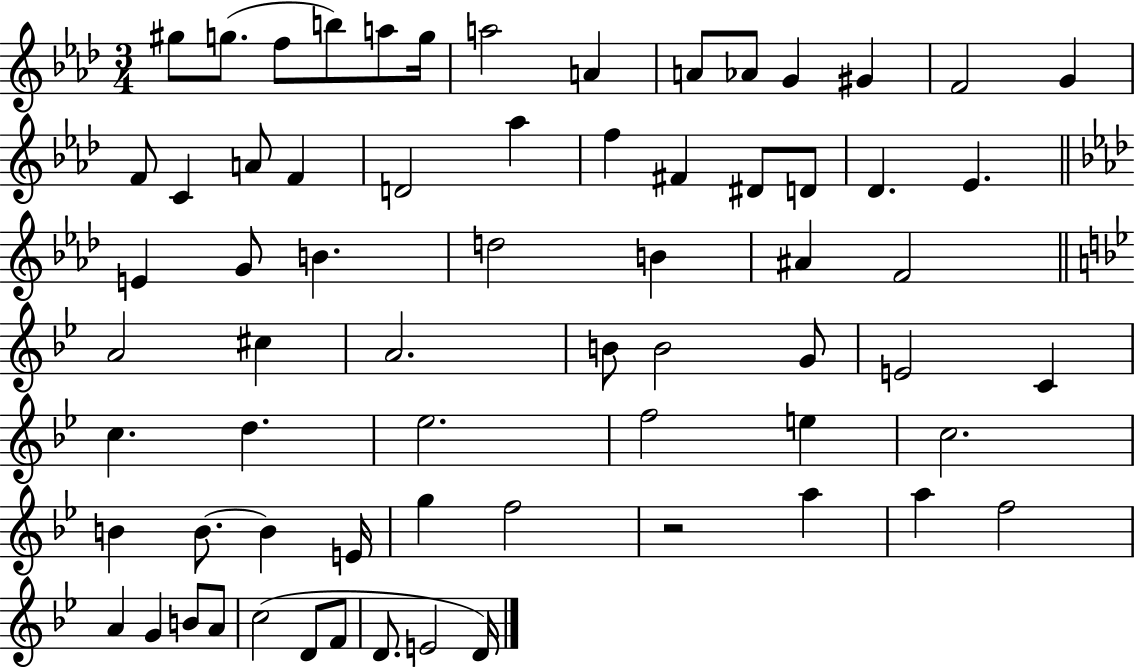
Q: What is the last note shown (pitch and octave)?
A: D4